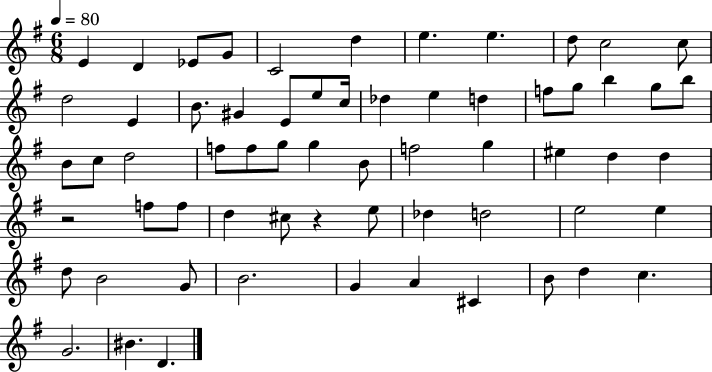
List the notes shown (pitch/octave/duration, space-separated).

E4/q D4/q Eb4/e G4/e C4/h D5/q E5/q. E5/q. D5/e C5/h C5/e D5/h E4/q B4/e. G#4/q E4/e E5/e C5/s Db5/q E5/q D5/q F5/e G5/e B5/q G5/e B5/e B4/e C5/e D5/h F5/e F5/e G5/e G5/q B4/e F5/h G5/q E#5/q D5/q D5/q R/h F5/e F5/e D5/q C#5/e R/q E5/e Db5/q D5/h E5/h E5/q D5/e B4/h G4/e B4/h. G4/q A4/q C#4/q B4/e D5/q C5/q. G4/h. B#4/q. D4/q.